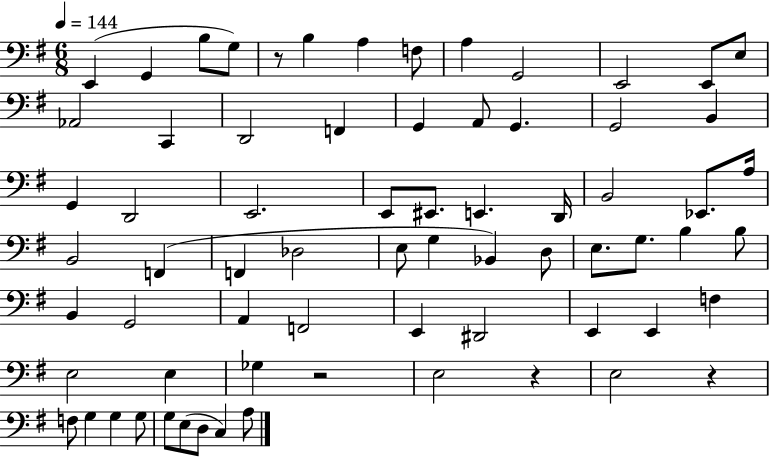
E2/q G2/q B3/e G3/e R/e B3/q A3/q F3/e A3/q G2/h E2/h E2/e E3/e Ab2/h C2/q D2/h F2/q G2/q A2/e G2/q. G2/h B2/q G2/q D2/h E2/h. E2/e E#2/e. E2/q. D2/s B2/h Eb2/e. A3/s B2/h F2/q F2/q Db3/h E3/e G3/q Bb2/q D3/e E3/e. G3/e. B3/q B3/e B2/q G2/h A2/q F2/h E2/q D#2/h E2/q E2/q F3/q E3/h E3/q Gb3/q R/h E3/h R/q E3/h R/q F3/e G3/q G3/q G3/e G3/e E3/e D3/e C3/q A3/e